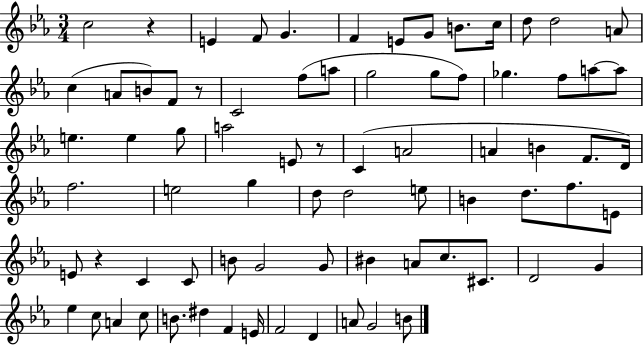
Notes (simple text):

C5/h R/q E4/q F4/e G4/q. F4/q E4/e G4/e B4/e. C5/s D5/e D5/h A4/e C5/q A4/e B4/e F4/e R/e C4/h F5/e A5/e G5/h G5/e F5/e Gb5/q. F5/e A5/e A5/e E5/q. E5/q G5/e A5/h E4/e R/e C4/q A4/h A4/q B4/q F4/e. D4/s F5/h. E5/h G5/q D5/e D5/h E5/e B4/q D5/e. F5/e. E4/e E4/e R/q C4/q C4/e B4/e G4/h G4/e B#4/q A4/e C5/e. C#4/e. D4/h G4/q Eb5/q C5/e A4/q C5/e B4/e. D#5/q F4/q E4/s F4/h D4/q A4/e G4/h B4/e